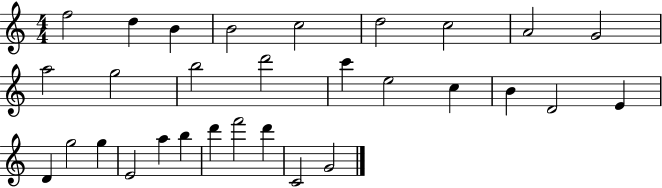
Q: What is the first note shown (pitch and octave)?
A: F5